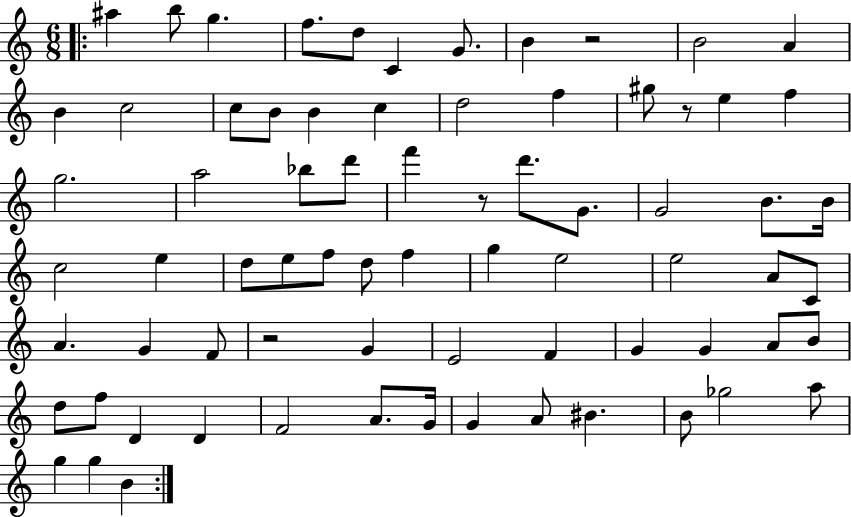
A#5/q B5/e G5/q. F5/e. D5/e C4/q G4/e. B4/q R/h B4/h A4/q B4/q C5/h C5/e B4/e B4/q C5/q D5/h F5/q G#5/e R/e E5/q F5/q G5/h. A5/h Bb5/e D6/e F6/q R/e D6/e. G4/e. G4/h B4/e. B4/s C5/h E5/q D5/e E5/e F5/e D5/e F5/q G5/q E5/h E5/h A4/e C4/e A4/q. G4/q F4/e R/h G4/q E4/h F4/q G4/q G4/q A4/e B4/e D5/e F5/e D4/q D4/q F4/h A4/e. G4/s G4/q A4/e B#4/q. B4/e Gb5/h A5/e G5/q G5/q B4/q